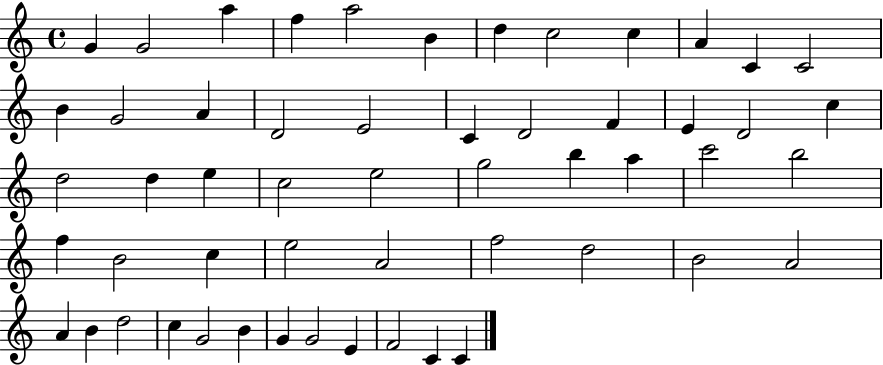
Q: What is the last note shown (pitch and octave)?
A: C4